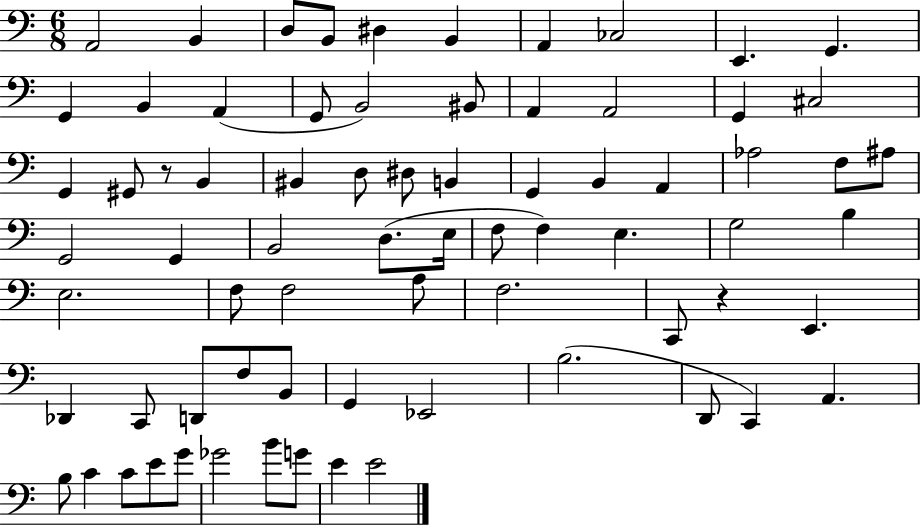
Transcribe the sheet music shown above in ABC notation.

X:1
T:
M:6/8
L:1/8
K:C clef=bass
A,,4 B,,2 | D, B,, ^D,2 B,,2 | A,,2 _C,4 | E,,3 G,,3 |
G,,2 B,,2 (A,,2 | G,, B,,4) ^B,, | A,,2 A,,4 | G,,2 ^C,4 |
G,,2 ^G,, z B,,2 | ^B,,2 D, ^D, =B,,2 | G,,2 B,,2 A,,2 | _A,4 F, ^A, |
G,,4 G,,2 | B,,4 (D,3/2 E,/2 | F, F,2) E,3 | G,4 B,2 |
E,6 | F, F,4 A, | F,6 | C,, z2 E,,3 |
_D,,2 C,, =D,, F, B,, | G,,2 _E,,4 | (B,6 | D,, C,,2) A,,3 |
B, C2 C E G | _G4 B =G | E2 E4 |]